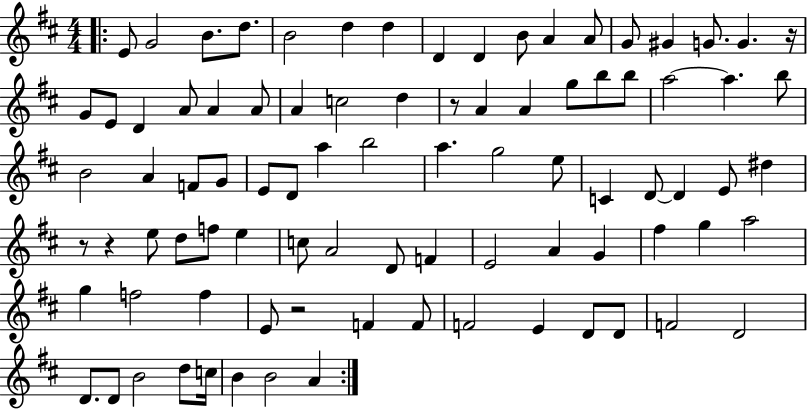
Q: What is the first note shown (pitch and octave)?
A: E4